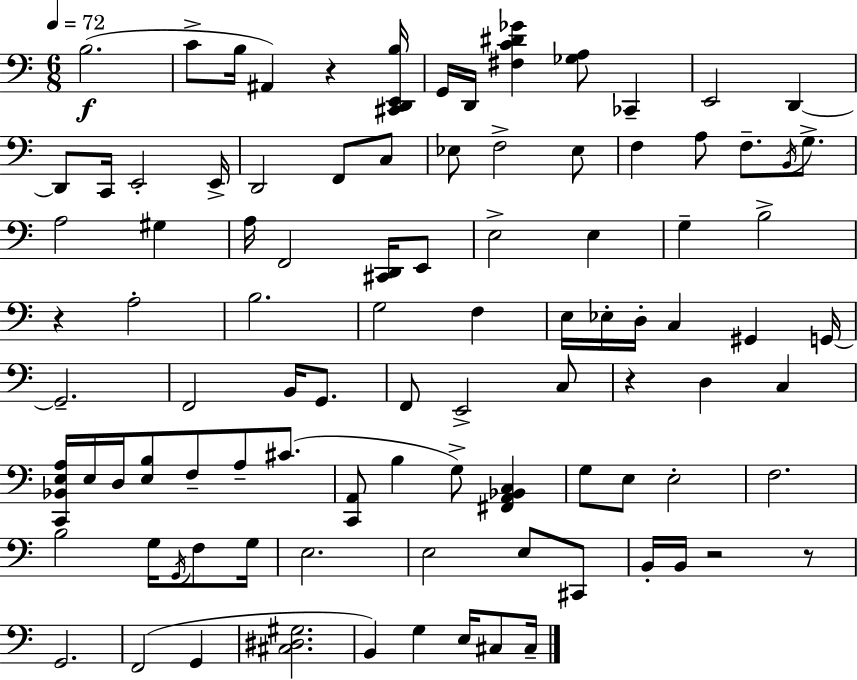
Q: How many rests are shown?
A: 5